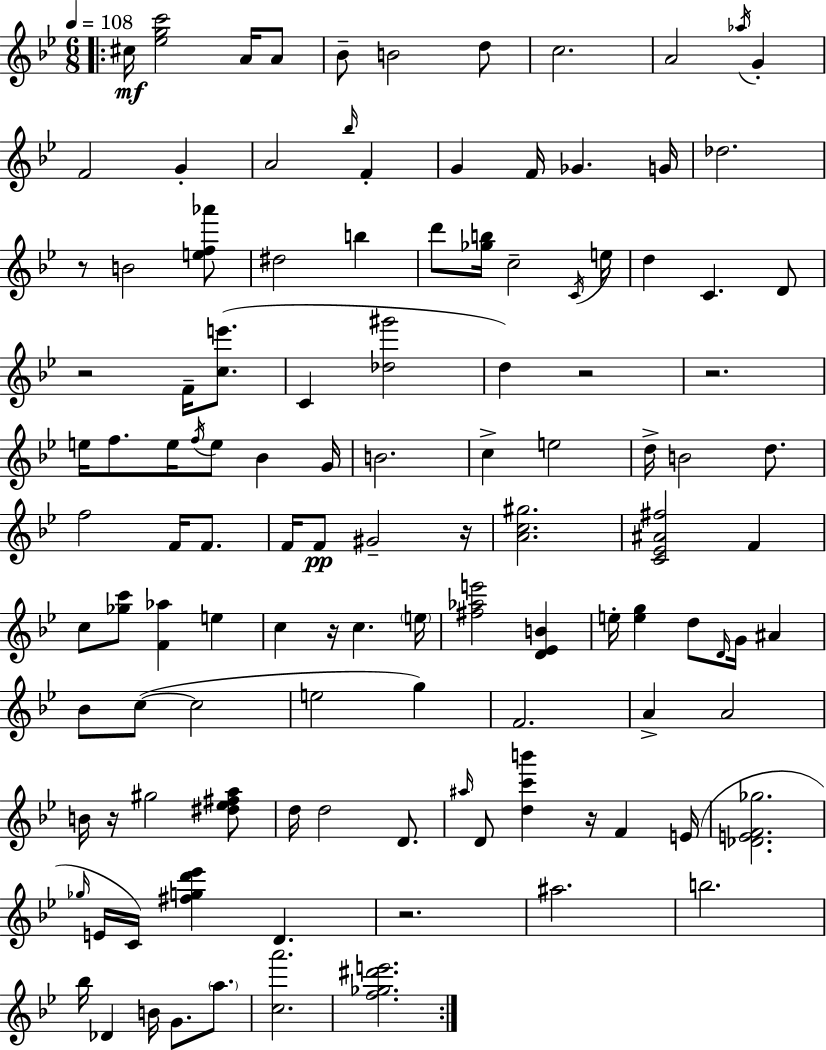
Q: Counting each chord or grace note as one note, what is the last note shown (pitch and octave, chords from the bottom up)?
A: [F5,Gb5,D#6,E6]